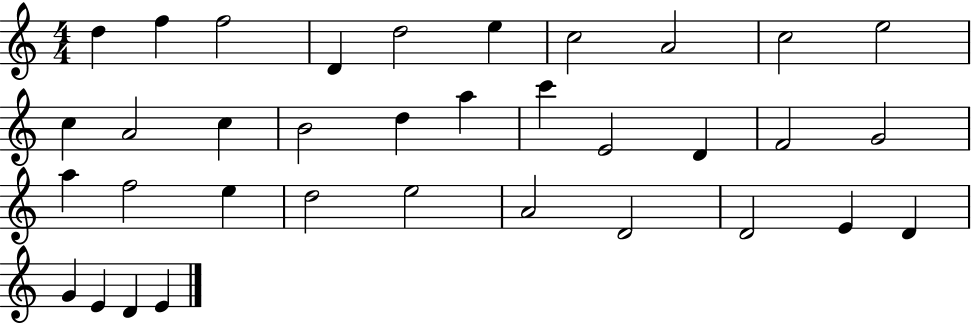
{
  \clef treble
  \numericTimeSignature
  \time 4/4
  \key c \major
  d''4 f''4 f''2 | d'4 d''2 e''4 | c''2 a'2 | c''2 e''2 | \break c''4 a'2 c''4 | b'2 d''4 a''4 | c'''4 e'2 d'4 | f'2 g'2 | \break a''4 f''2 e''4 | d''2 e''2 | a'2 d'2 | d'2 e'4 d'4 | \break g'4 e'4 d'4 e'4 | \bar "|."
}